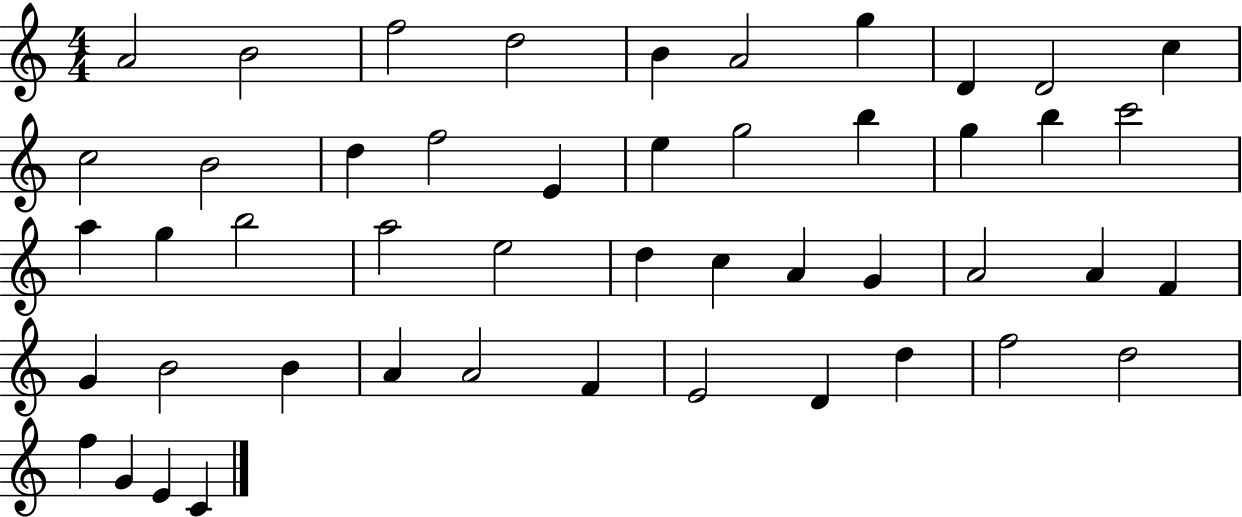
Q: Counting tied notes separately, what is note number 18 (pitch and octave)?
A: B5